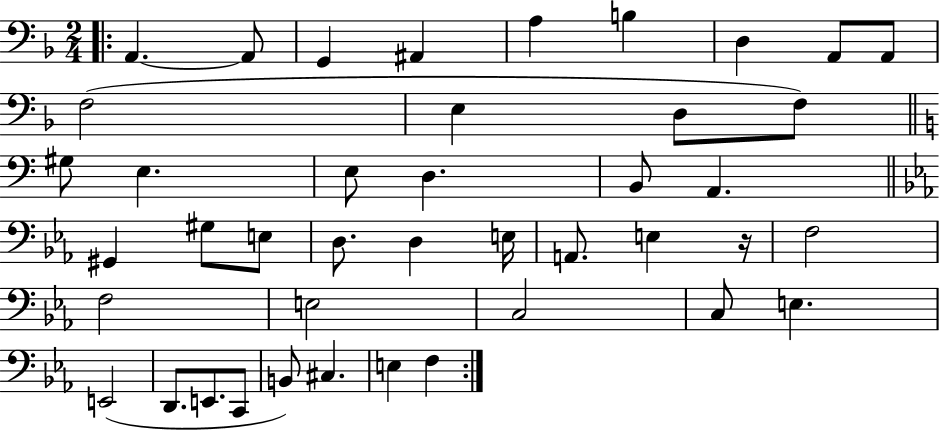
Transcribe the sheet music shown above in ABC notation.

X:1
T:
M:2/4
L:1/8
K:F clef=bass
|: A,,3- A,, | G,,2 ^A,,2 | A,2 =B,2 | D,2 A,, A,, |
(F,4 | E,2 D, F,) ||
K:Am clef=bass
^G, E,3 | E, D,3 | B,, A,,3 ||
K:Eb clef=bass
^G,,2 ^G, =E, | D,3/2 D,2 =E,/2 | =A,,3/2 =E,2 z/2 | F,4 |
F,4 | =E,4 | C,4 | C, =E,3 |
(=E,,4 | D,,3/2 =E,,3/2 C,, | =B,,) ^C,3 | =E,2 F,2 :|